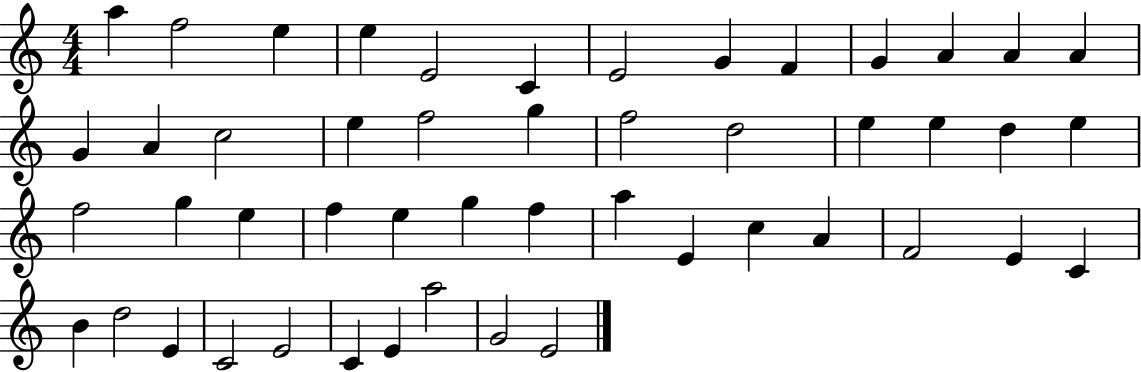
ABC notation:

X:1
T:
M:4/4
L:1/8
K:C
a2 f4 e2 | e2 E4 C2 | E4 G2 F2 | G2 A2 A2 A2 |
G2 A2 c4 | e2 f4 g2 | f4 d4 | e2 e2 d2 e2 |
f4 g2 e2 | f2 e2 g2 f2 | a2 E2 c2 A2 | F4 E2 C2 |
B2 d4 E2 | C4 E4 | C2 E2 a4 | G4 E4 |]